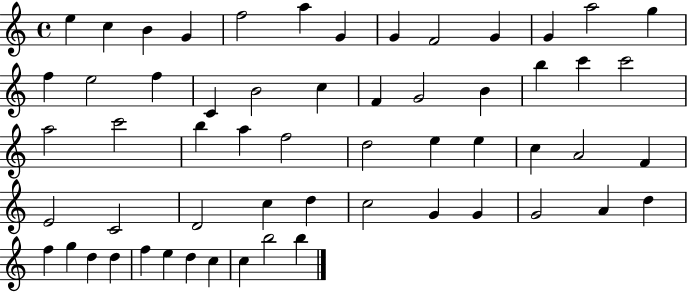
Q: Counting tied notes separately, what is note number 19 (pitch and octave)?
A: C5